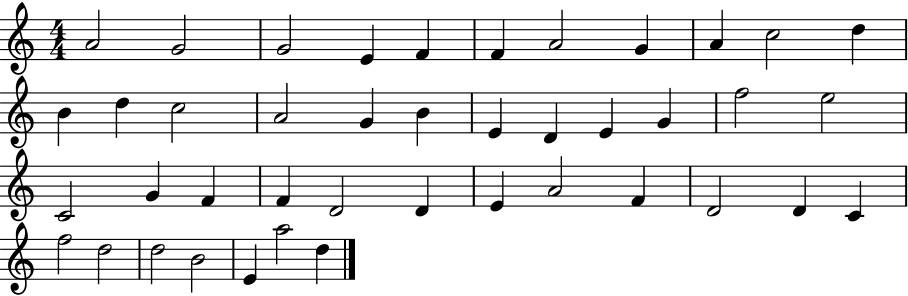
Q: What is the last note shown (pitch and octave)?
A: D5